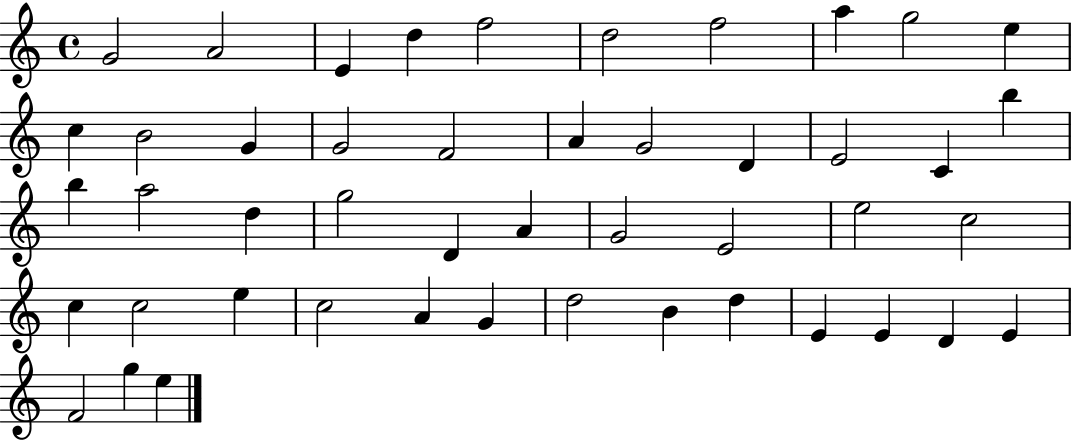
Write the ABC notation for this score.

X:1
T:
M:C
L:1/8
K:C
G4 A4 | E2 d2 f4 | d4 f4 | a2 g4 e2 |
c2 B4 G2 | G4 F4 | A2 G4 D2 | E4 C2 b2 |
b2 a4 d2 | g4 D2 A2 | G4 E4 | e4 c4 |
c2 c4 e2 | c4 A2 G2 | d4 B2 d2 | E2 E2 D2 E2 |
F4 g2 e2 |]